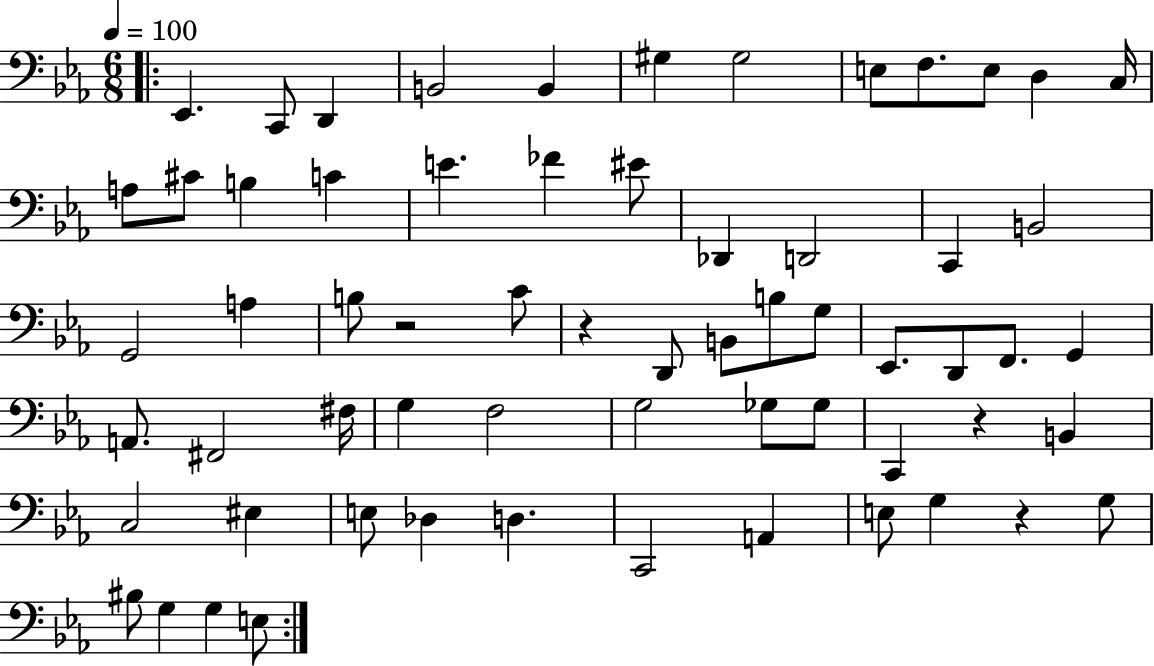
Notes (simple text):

Eb2/q. C2/e D2/q B2/h B2/q G#3/q G#3/h E3/e F3/e. E3/e D3/q C3/s A3/e C#4/e B3/q C4/q E4/q. Fb4/q E#4/e Db2/q D2/h C2/q B2/h G2/h A3/q B3/e R/h C4/e R/q D2/e B2/e B3/e G3/e Eb2/e. D2/e F2/e. G2/q A2/e. F#2/h F#3/s G3/q F3/h G3/h Gb3/e Gb3/e C2/q R/q B2/q C3/h E#3/q E3/e Db3/q D3/q. C2/h A2/q E3/e G3/q R/q G3/e B#3/e G3/q G3/q E3/e